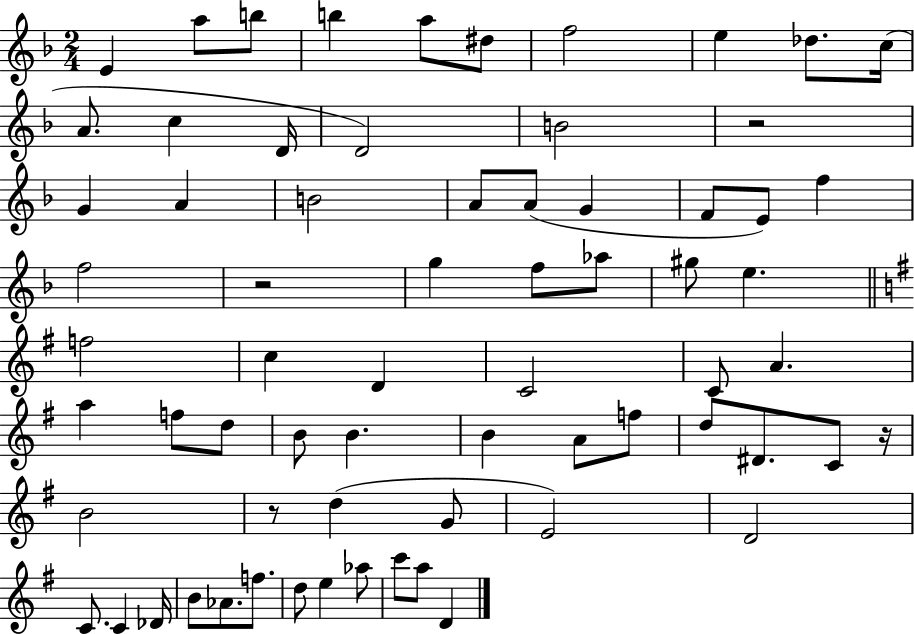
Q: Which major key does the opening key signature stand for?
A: F major